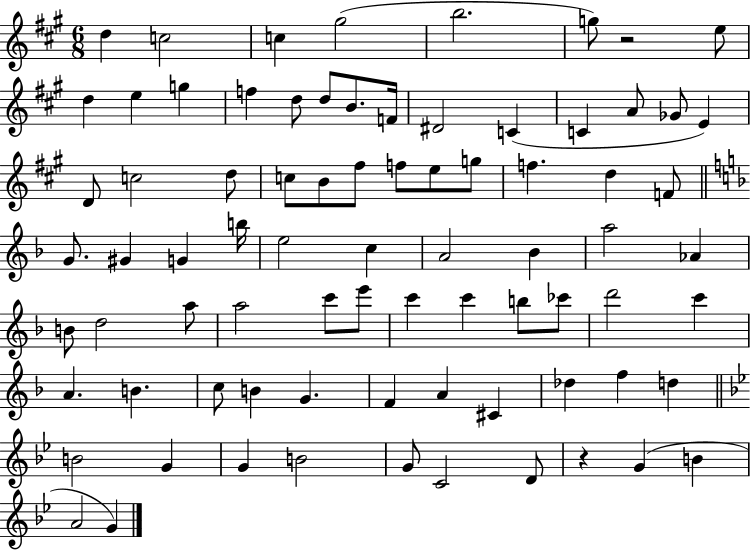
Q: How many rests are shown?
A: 2